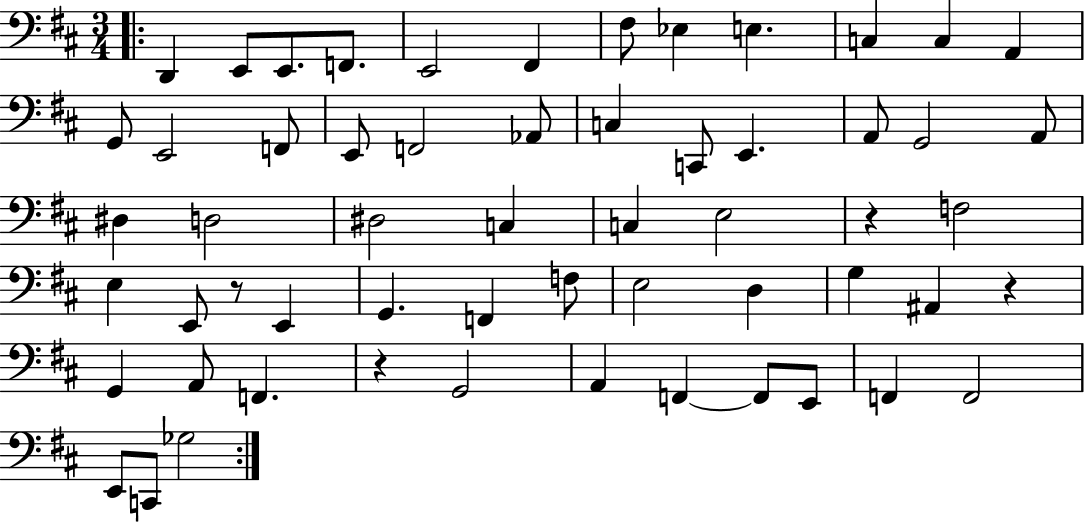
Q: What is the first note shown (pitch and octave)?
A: D2